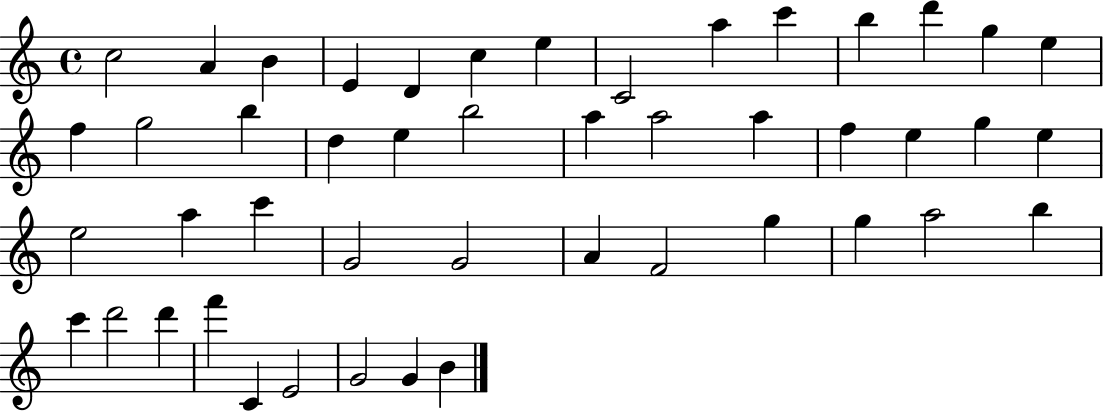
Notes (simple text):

C5/h A4/q B4/q E4/q D4/q C5/q E5/q C4/h A5/q C6/q B5/q D6/q G5/q E5/q F5/q G5/h B5/q D5/q E5/q B5/h A5/q A5/h A5/q F5/q E5/q G5/q E5/q E5/h A5/q C6/q G4/h G4/h A4/q F4/h G5/q G5/q A5/h B5/q C6/q D6/h D6/q F6/q C4/q E4/h G4/h G4/q B4/q